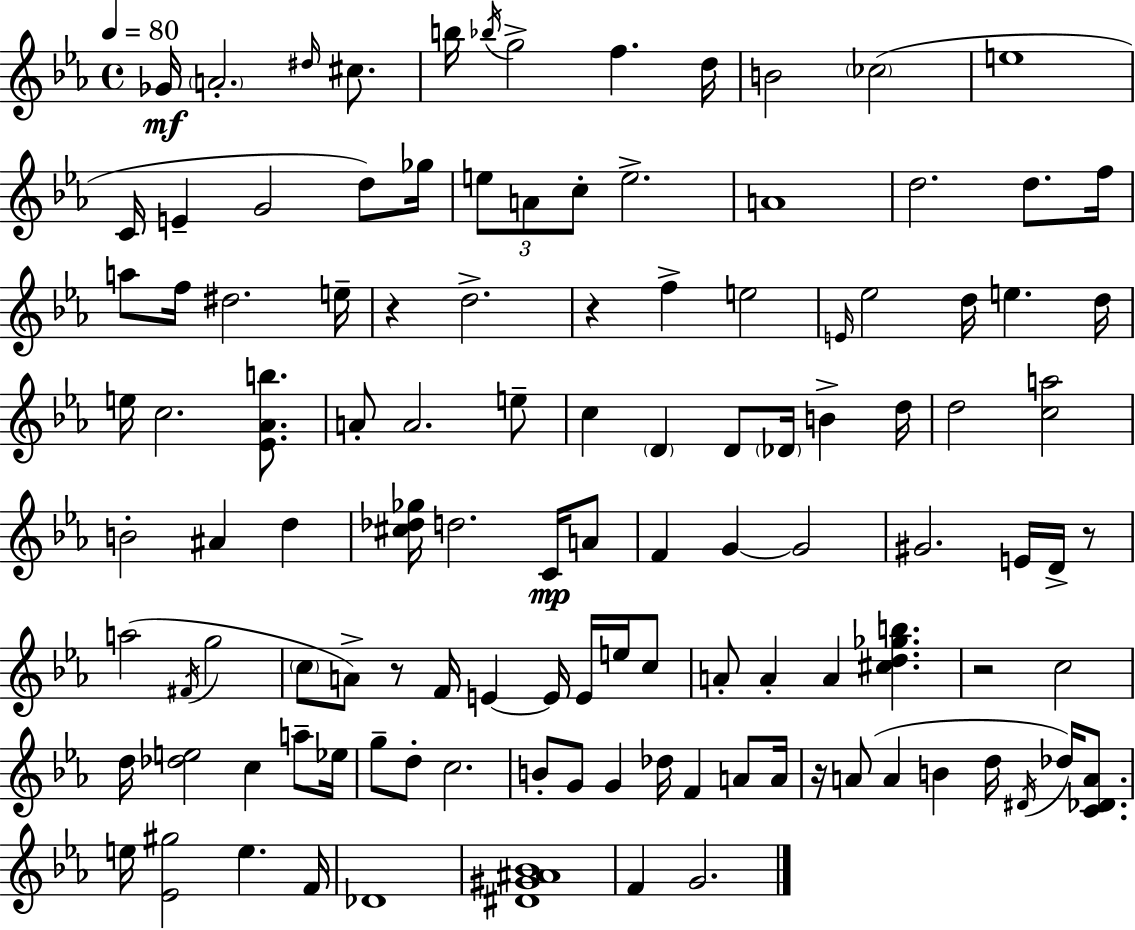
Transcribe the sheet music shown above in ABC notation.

X:1
T:
M:C
L:1/8
Q:1/4=80
K:Cm
!mf!_G/2 .=A6 {^d/2} ^c3/2 | =b/2 {/_b/2} !accent!g4 f3 d/2 | =B4 (_c4 | =e8 |
C/2 !tenuto!=E2 G4 d) _g/2 | (3=e =A .c !accent!=e6 | =A8 | d6 d3/2 f/2 |
=a f/2 ^d6 !tenuto!=e/2 | z2 !accent!d6 | z2 !accent!f2 =e4 | {=E/2} _e4 d/2 =e3 d/2 |
=e/2 c6 [_EA=b]3/2 | .=A =A6 !tenuto!=e | c2 D2 D _D/2 !accent!=B2 =d/2 | d4 [c=a]4 |
.=B4 ^A2 d2 | [^c_d_g]/2 =d6 !mp!=C/2 =A | F2 G2- G4 | ^G6 =E/2 !accent!D/2 z |
(=a4 {/^F/2} g4 | c !accent!=A) z F/2 =E2- =E/2 =E/2 =e/2 c | .=A .=A2 =A2 [^cd_g=b]3 | z4 c4 |
d/2 [_d=e]4 c2 !tenuto!=a _e/2 | !tenuto!g .d c6 | .=B G G2 _d/2 F2 =A =A/2 | z/2 (=A =A2 =B2 d/2 {/^D/2} _d/2) [C_D=A]3/2 |
=e/2 [_E^g]4 =e3 F/2 | _D8 | [^D^G^AB]8 | F2 G6 |]